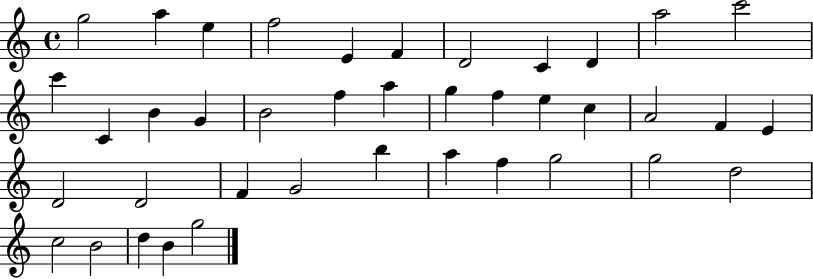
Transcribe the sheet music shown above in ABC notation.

X:1
T:
M:C
L:1/8
K:C
g4 a2 e2 | f4 E2 F2 | D4 C2 D2 | a4 c'4 |
c'2 C2 B2 G2 | B4 f2 a2 | g2 f2 e2 c2 | A4 F2 E2 |
D4 D4 | F2 G4 b2 | a2 f2 g4 | g4 d4 |
c4 B4 | d2 B2 g4 |]